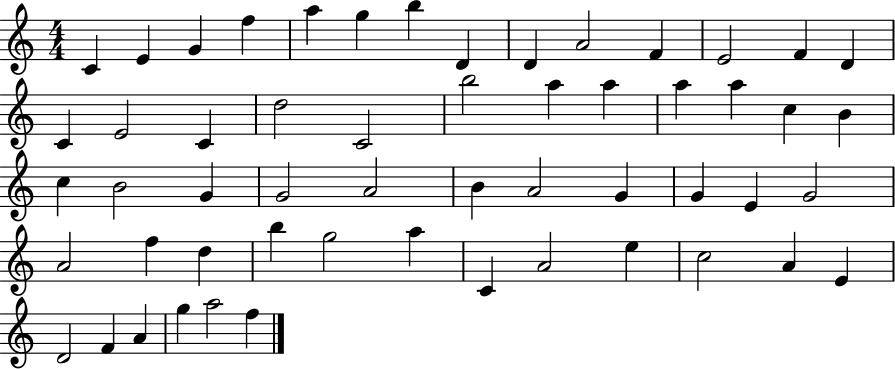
C4/q E4/q G4/q F5/q A5/q G5/q B5/q D4/q D4/q A4/h F4/q E4/h F4/q D4/q C4/q E4/h C4/q D5/h C4/h B5/h A5/q A5/q A5/q A5/q C5/q B4/q C5/q B4/h G4/q G4/h A4/h B4/q A4/h G4/q G4/q E4/q G4/h A4/h F5/q D5/q B5/q G5/h A5/q C4/q A4/h E5/q C5/h A4/q E4/q D4/h F4/q A4/q G5/q A5/h F5/q